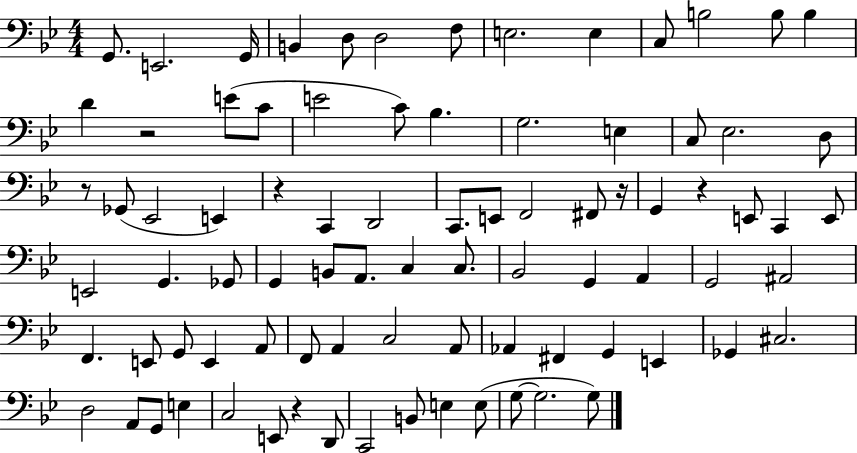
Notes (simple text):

G2/e. E2/h. G2/s B2/q D3/e D3/h F3/e E3/h. E3/q C3/e B3/h B3/e B3/q D4/q R/h E4/e C4/e E4/h C4/e Bb3/q. G3/h. E3/q C3/e Eb3/h. D3/e R/e Gb2/e Eb2/h E2/q R/q C2/q D2/h C2/e. E2/e F2/h F#2/e R/s G2/q R/q E2/e C2/q E2/e E2/h G2/q. Gb2/e G2/q B2/e A2/e. C3/q C3/e. Bb2/h G2/q A2/q G2/h A#2/h F2/q. E2/e G2/e E2/q A2/e F2/e A2/q C3/h A2/e Ab2/q F#2/q G2/q E2/q Gb2/q C#3/h. D3/h A2/e G2/e E3/q C3/h E2/e R/q D2/e C2/h B2/e E3/q E3/e G3/e G3/h. G3/e